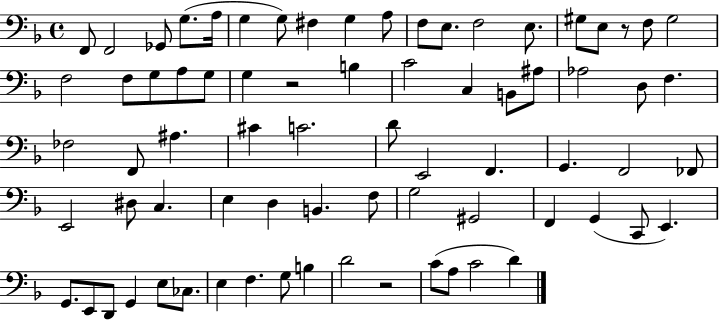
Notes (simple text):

F2/e F2/h Gb2/e G3/e. A3/s G3/q G3/e F#3/q G3/q A3/e F3/e E3/e. F3/h E3/e. G#3/e E3/e R/e F3/e G#3/h F3/h F3/e G3/e A3/e G3/e G3/q R/h B3/q C4/h C3/q B2/e A#3/e Ab3/h D3/e F3/q. Fb3/h F2/e A#3/q. C#4/q C4/h. D4/e E2/h F2/q. G2/q. F2/h Fb2/e E2/h D#3/e C3/q. E3/q D3/q B2/q. F3/e G3/h G#2/h F2/q G2/q C2/e E2/q. G2/e. E2/e D2/e G2/q E3/e Cb3/e. E3/q F3/q. G3/e B3/q D4/h R/h C4/e A3/e C4/h D4/q